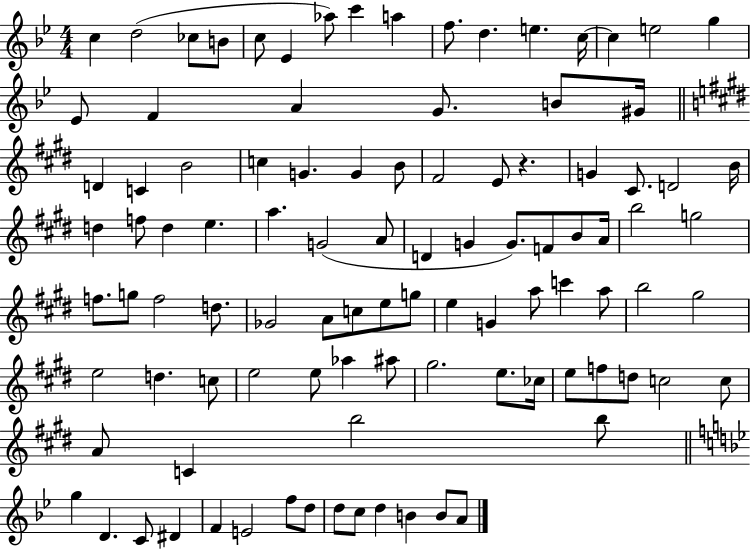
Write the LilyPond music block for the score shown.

{
  \clef treble
  \numericTimeSignature
  \time 4/4
  \key bes \major
  c''4 d''2( ces''8 b'8 | c''8 ees'4 aes''8) c'''4 a''4 | f''8. d''4. e''4. c''16~ | c''4 e''2 g''4 | \break ees'8 f'4 a'4 g'8. b'8 gis'16 | \bar "||" \break \key e \major d'4 c'4 b'2 | c''4 g'4. g'4 b'8 | fis'2 e'8 r4. | g'4 cis'8. d'2 b'16 | \break d''4 f''8 d''4 e''4. | a''4. g'2( a'8 | d'4 g'4 g'8.) f'8 b'8 a'16 | b''2 g''2 | \break f''8. g''8 f''2 d''8. | ges'2 a'8 c''8 e''8 g''8 | e''4 g'4 a''8 c'''4 a''8 | b''2 gis''2 | \break e''2 d''4. c''8 | e''2 e''8 aes''4 ais''8 | gis''2. e''8. ces''16 | e''8 f''8 d''8 c''2 c''8 | \break a'8 c'4 b''2 b''8 | \bar "||" \break \key bes \major g''4 d'4. c'8 dis'4 | f'4 e'2 f''8 d''8 | d''8 c''8 d''4 b'4 b'8 a'8 | \bar "|."
}